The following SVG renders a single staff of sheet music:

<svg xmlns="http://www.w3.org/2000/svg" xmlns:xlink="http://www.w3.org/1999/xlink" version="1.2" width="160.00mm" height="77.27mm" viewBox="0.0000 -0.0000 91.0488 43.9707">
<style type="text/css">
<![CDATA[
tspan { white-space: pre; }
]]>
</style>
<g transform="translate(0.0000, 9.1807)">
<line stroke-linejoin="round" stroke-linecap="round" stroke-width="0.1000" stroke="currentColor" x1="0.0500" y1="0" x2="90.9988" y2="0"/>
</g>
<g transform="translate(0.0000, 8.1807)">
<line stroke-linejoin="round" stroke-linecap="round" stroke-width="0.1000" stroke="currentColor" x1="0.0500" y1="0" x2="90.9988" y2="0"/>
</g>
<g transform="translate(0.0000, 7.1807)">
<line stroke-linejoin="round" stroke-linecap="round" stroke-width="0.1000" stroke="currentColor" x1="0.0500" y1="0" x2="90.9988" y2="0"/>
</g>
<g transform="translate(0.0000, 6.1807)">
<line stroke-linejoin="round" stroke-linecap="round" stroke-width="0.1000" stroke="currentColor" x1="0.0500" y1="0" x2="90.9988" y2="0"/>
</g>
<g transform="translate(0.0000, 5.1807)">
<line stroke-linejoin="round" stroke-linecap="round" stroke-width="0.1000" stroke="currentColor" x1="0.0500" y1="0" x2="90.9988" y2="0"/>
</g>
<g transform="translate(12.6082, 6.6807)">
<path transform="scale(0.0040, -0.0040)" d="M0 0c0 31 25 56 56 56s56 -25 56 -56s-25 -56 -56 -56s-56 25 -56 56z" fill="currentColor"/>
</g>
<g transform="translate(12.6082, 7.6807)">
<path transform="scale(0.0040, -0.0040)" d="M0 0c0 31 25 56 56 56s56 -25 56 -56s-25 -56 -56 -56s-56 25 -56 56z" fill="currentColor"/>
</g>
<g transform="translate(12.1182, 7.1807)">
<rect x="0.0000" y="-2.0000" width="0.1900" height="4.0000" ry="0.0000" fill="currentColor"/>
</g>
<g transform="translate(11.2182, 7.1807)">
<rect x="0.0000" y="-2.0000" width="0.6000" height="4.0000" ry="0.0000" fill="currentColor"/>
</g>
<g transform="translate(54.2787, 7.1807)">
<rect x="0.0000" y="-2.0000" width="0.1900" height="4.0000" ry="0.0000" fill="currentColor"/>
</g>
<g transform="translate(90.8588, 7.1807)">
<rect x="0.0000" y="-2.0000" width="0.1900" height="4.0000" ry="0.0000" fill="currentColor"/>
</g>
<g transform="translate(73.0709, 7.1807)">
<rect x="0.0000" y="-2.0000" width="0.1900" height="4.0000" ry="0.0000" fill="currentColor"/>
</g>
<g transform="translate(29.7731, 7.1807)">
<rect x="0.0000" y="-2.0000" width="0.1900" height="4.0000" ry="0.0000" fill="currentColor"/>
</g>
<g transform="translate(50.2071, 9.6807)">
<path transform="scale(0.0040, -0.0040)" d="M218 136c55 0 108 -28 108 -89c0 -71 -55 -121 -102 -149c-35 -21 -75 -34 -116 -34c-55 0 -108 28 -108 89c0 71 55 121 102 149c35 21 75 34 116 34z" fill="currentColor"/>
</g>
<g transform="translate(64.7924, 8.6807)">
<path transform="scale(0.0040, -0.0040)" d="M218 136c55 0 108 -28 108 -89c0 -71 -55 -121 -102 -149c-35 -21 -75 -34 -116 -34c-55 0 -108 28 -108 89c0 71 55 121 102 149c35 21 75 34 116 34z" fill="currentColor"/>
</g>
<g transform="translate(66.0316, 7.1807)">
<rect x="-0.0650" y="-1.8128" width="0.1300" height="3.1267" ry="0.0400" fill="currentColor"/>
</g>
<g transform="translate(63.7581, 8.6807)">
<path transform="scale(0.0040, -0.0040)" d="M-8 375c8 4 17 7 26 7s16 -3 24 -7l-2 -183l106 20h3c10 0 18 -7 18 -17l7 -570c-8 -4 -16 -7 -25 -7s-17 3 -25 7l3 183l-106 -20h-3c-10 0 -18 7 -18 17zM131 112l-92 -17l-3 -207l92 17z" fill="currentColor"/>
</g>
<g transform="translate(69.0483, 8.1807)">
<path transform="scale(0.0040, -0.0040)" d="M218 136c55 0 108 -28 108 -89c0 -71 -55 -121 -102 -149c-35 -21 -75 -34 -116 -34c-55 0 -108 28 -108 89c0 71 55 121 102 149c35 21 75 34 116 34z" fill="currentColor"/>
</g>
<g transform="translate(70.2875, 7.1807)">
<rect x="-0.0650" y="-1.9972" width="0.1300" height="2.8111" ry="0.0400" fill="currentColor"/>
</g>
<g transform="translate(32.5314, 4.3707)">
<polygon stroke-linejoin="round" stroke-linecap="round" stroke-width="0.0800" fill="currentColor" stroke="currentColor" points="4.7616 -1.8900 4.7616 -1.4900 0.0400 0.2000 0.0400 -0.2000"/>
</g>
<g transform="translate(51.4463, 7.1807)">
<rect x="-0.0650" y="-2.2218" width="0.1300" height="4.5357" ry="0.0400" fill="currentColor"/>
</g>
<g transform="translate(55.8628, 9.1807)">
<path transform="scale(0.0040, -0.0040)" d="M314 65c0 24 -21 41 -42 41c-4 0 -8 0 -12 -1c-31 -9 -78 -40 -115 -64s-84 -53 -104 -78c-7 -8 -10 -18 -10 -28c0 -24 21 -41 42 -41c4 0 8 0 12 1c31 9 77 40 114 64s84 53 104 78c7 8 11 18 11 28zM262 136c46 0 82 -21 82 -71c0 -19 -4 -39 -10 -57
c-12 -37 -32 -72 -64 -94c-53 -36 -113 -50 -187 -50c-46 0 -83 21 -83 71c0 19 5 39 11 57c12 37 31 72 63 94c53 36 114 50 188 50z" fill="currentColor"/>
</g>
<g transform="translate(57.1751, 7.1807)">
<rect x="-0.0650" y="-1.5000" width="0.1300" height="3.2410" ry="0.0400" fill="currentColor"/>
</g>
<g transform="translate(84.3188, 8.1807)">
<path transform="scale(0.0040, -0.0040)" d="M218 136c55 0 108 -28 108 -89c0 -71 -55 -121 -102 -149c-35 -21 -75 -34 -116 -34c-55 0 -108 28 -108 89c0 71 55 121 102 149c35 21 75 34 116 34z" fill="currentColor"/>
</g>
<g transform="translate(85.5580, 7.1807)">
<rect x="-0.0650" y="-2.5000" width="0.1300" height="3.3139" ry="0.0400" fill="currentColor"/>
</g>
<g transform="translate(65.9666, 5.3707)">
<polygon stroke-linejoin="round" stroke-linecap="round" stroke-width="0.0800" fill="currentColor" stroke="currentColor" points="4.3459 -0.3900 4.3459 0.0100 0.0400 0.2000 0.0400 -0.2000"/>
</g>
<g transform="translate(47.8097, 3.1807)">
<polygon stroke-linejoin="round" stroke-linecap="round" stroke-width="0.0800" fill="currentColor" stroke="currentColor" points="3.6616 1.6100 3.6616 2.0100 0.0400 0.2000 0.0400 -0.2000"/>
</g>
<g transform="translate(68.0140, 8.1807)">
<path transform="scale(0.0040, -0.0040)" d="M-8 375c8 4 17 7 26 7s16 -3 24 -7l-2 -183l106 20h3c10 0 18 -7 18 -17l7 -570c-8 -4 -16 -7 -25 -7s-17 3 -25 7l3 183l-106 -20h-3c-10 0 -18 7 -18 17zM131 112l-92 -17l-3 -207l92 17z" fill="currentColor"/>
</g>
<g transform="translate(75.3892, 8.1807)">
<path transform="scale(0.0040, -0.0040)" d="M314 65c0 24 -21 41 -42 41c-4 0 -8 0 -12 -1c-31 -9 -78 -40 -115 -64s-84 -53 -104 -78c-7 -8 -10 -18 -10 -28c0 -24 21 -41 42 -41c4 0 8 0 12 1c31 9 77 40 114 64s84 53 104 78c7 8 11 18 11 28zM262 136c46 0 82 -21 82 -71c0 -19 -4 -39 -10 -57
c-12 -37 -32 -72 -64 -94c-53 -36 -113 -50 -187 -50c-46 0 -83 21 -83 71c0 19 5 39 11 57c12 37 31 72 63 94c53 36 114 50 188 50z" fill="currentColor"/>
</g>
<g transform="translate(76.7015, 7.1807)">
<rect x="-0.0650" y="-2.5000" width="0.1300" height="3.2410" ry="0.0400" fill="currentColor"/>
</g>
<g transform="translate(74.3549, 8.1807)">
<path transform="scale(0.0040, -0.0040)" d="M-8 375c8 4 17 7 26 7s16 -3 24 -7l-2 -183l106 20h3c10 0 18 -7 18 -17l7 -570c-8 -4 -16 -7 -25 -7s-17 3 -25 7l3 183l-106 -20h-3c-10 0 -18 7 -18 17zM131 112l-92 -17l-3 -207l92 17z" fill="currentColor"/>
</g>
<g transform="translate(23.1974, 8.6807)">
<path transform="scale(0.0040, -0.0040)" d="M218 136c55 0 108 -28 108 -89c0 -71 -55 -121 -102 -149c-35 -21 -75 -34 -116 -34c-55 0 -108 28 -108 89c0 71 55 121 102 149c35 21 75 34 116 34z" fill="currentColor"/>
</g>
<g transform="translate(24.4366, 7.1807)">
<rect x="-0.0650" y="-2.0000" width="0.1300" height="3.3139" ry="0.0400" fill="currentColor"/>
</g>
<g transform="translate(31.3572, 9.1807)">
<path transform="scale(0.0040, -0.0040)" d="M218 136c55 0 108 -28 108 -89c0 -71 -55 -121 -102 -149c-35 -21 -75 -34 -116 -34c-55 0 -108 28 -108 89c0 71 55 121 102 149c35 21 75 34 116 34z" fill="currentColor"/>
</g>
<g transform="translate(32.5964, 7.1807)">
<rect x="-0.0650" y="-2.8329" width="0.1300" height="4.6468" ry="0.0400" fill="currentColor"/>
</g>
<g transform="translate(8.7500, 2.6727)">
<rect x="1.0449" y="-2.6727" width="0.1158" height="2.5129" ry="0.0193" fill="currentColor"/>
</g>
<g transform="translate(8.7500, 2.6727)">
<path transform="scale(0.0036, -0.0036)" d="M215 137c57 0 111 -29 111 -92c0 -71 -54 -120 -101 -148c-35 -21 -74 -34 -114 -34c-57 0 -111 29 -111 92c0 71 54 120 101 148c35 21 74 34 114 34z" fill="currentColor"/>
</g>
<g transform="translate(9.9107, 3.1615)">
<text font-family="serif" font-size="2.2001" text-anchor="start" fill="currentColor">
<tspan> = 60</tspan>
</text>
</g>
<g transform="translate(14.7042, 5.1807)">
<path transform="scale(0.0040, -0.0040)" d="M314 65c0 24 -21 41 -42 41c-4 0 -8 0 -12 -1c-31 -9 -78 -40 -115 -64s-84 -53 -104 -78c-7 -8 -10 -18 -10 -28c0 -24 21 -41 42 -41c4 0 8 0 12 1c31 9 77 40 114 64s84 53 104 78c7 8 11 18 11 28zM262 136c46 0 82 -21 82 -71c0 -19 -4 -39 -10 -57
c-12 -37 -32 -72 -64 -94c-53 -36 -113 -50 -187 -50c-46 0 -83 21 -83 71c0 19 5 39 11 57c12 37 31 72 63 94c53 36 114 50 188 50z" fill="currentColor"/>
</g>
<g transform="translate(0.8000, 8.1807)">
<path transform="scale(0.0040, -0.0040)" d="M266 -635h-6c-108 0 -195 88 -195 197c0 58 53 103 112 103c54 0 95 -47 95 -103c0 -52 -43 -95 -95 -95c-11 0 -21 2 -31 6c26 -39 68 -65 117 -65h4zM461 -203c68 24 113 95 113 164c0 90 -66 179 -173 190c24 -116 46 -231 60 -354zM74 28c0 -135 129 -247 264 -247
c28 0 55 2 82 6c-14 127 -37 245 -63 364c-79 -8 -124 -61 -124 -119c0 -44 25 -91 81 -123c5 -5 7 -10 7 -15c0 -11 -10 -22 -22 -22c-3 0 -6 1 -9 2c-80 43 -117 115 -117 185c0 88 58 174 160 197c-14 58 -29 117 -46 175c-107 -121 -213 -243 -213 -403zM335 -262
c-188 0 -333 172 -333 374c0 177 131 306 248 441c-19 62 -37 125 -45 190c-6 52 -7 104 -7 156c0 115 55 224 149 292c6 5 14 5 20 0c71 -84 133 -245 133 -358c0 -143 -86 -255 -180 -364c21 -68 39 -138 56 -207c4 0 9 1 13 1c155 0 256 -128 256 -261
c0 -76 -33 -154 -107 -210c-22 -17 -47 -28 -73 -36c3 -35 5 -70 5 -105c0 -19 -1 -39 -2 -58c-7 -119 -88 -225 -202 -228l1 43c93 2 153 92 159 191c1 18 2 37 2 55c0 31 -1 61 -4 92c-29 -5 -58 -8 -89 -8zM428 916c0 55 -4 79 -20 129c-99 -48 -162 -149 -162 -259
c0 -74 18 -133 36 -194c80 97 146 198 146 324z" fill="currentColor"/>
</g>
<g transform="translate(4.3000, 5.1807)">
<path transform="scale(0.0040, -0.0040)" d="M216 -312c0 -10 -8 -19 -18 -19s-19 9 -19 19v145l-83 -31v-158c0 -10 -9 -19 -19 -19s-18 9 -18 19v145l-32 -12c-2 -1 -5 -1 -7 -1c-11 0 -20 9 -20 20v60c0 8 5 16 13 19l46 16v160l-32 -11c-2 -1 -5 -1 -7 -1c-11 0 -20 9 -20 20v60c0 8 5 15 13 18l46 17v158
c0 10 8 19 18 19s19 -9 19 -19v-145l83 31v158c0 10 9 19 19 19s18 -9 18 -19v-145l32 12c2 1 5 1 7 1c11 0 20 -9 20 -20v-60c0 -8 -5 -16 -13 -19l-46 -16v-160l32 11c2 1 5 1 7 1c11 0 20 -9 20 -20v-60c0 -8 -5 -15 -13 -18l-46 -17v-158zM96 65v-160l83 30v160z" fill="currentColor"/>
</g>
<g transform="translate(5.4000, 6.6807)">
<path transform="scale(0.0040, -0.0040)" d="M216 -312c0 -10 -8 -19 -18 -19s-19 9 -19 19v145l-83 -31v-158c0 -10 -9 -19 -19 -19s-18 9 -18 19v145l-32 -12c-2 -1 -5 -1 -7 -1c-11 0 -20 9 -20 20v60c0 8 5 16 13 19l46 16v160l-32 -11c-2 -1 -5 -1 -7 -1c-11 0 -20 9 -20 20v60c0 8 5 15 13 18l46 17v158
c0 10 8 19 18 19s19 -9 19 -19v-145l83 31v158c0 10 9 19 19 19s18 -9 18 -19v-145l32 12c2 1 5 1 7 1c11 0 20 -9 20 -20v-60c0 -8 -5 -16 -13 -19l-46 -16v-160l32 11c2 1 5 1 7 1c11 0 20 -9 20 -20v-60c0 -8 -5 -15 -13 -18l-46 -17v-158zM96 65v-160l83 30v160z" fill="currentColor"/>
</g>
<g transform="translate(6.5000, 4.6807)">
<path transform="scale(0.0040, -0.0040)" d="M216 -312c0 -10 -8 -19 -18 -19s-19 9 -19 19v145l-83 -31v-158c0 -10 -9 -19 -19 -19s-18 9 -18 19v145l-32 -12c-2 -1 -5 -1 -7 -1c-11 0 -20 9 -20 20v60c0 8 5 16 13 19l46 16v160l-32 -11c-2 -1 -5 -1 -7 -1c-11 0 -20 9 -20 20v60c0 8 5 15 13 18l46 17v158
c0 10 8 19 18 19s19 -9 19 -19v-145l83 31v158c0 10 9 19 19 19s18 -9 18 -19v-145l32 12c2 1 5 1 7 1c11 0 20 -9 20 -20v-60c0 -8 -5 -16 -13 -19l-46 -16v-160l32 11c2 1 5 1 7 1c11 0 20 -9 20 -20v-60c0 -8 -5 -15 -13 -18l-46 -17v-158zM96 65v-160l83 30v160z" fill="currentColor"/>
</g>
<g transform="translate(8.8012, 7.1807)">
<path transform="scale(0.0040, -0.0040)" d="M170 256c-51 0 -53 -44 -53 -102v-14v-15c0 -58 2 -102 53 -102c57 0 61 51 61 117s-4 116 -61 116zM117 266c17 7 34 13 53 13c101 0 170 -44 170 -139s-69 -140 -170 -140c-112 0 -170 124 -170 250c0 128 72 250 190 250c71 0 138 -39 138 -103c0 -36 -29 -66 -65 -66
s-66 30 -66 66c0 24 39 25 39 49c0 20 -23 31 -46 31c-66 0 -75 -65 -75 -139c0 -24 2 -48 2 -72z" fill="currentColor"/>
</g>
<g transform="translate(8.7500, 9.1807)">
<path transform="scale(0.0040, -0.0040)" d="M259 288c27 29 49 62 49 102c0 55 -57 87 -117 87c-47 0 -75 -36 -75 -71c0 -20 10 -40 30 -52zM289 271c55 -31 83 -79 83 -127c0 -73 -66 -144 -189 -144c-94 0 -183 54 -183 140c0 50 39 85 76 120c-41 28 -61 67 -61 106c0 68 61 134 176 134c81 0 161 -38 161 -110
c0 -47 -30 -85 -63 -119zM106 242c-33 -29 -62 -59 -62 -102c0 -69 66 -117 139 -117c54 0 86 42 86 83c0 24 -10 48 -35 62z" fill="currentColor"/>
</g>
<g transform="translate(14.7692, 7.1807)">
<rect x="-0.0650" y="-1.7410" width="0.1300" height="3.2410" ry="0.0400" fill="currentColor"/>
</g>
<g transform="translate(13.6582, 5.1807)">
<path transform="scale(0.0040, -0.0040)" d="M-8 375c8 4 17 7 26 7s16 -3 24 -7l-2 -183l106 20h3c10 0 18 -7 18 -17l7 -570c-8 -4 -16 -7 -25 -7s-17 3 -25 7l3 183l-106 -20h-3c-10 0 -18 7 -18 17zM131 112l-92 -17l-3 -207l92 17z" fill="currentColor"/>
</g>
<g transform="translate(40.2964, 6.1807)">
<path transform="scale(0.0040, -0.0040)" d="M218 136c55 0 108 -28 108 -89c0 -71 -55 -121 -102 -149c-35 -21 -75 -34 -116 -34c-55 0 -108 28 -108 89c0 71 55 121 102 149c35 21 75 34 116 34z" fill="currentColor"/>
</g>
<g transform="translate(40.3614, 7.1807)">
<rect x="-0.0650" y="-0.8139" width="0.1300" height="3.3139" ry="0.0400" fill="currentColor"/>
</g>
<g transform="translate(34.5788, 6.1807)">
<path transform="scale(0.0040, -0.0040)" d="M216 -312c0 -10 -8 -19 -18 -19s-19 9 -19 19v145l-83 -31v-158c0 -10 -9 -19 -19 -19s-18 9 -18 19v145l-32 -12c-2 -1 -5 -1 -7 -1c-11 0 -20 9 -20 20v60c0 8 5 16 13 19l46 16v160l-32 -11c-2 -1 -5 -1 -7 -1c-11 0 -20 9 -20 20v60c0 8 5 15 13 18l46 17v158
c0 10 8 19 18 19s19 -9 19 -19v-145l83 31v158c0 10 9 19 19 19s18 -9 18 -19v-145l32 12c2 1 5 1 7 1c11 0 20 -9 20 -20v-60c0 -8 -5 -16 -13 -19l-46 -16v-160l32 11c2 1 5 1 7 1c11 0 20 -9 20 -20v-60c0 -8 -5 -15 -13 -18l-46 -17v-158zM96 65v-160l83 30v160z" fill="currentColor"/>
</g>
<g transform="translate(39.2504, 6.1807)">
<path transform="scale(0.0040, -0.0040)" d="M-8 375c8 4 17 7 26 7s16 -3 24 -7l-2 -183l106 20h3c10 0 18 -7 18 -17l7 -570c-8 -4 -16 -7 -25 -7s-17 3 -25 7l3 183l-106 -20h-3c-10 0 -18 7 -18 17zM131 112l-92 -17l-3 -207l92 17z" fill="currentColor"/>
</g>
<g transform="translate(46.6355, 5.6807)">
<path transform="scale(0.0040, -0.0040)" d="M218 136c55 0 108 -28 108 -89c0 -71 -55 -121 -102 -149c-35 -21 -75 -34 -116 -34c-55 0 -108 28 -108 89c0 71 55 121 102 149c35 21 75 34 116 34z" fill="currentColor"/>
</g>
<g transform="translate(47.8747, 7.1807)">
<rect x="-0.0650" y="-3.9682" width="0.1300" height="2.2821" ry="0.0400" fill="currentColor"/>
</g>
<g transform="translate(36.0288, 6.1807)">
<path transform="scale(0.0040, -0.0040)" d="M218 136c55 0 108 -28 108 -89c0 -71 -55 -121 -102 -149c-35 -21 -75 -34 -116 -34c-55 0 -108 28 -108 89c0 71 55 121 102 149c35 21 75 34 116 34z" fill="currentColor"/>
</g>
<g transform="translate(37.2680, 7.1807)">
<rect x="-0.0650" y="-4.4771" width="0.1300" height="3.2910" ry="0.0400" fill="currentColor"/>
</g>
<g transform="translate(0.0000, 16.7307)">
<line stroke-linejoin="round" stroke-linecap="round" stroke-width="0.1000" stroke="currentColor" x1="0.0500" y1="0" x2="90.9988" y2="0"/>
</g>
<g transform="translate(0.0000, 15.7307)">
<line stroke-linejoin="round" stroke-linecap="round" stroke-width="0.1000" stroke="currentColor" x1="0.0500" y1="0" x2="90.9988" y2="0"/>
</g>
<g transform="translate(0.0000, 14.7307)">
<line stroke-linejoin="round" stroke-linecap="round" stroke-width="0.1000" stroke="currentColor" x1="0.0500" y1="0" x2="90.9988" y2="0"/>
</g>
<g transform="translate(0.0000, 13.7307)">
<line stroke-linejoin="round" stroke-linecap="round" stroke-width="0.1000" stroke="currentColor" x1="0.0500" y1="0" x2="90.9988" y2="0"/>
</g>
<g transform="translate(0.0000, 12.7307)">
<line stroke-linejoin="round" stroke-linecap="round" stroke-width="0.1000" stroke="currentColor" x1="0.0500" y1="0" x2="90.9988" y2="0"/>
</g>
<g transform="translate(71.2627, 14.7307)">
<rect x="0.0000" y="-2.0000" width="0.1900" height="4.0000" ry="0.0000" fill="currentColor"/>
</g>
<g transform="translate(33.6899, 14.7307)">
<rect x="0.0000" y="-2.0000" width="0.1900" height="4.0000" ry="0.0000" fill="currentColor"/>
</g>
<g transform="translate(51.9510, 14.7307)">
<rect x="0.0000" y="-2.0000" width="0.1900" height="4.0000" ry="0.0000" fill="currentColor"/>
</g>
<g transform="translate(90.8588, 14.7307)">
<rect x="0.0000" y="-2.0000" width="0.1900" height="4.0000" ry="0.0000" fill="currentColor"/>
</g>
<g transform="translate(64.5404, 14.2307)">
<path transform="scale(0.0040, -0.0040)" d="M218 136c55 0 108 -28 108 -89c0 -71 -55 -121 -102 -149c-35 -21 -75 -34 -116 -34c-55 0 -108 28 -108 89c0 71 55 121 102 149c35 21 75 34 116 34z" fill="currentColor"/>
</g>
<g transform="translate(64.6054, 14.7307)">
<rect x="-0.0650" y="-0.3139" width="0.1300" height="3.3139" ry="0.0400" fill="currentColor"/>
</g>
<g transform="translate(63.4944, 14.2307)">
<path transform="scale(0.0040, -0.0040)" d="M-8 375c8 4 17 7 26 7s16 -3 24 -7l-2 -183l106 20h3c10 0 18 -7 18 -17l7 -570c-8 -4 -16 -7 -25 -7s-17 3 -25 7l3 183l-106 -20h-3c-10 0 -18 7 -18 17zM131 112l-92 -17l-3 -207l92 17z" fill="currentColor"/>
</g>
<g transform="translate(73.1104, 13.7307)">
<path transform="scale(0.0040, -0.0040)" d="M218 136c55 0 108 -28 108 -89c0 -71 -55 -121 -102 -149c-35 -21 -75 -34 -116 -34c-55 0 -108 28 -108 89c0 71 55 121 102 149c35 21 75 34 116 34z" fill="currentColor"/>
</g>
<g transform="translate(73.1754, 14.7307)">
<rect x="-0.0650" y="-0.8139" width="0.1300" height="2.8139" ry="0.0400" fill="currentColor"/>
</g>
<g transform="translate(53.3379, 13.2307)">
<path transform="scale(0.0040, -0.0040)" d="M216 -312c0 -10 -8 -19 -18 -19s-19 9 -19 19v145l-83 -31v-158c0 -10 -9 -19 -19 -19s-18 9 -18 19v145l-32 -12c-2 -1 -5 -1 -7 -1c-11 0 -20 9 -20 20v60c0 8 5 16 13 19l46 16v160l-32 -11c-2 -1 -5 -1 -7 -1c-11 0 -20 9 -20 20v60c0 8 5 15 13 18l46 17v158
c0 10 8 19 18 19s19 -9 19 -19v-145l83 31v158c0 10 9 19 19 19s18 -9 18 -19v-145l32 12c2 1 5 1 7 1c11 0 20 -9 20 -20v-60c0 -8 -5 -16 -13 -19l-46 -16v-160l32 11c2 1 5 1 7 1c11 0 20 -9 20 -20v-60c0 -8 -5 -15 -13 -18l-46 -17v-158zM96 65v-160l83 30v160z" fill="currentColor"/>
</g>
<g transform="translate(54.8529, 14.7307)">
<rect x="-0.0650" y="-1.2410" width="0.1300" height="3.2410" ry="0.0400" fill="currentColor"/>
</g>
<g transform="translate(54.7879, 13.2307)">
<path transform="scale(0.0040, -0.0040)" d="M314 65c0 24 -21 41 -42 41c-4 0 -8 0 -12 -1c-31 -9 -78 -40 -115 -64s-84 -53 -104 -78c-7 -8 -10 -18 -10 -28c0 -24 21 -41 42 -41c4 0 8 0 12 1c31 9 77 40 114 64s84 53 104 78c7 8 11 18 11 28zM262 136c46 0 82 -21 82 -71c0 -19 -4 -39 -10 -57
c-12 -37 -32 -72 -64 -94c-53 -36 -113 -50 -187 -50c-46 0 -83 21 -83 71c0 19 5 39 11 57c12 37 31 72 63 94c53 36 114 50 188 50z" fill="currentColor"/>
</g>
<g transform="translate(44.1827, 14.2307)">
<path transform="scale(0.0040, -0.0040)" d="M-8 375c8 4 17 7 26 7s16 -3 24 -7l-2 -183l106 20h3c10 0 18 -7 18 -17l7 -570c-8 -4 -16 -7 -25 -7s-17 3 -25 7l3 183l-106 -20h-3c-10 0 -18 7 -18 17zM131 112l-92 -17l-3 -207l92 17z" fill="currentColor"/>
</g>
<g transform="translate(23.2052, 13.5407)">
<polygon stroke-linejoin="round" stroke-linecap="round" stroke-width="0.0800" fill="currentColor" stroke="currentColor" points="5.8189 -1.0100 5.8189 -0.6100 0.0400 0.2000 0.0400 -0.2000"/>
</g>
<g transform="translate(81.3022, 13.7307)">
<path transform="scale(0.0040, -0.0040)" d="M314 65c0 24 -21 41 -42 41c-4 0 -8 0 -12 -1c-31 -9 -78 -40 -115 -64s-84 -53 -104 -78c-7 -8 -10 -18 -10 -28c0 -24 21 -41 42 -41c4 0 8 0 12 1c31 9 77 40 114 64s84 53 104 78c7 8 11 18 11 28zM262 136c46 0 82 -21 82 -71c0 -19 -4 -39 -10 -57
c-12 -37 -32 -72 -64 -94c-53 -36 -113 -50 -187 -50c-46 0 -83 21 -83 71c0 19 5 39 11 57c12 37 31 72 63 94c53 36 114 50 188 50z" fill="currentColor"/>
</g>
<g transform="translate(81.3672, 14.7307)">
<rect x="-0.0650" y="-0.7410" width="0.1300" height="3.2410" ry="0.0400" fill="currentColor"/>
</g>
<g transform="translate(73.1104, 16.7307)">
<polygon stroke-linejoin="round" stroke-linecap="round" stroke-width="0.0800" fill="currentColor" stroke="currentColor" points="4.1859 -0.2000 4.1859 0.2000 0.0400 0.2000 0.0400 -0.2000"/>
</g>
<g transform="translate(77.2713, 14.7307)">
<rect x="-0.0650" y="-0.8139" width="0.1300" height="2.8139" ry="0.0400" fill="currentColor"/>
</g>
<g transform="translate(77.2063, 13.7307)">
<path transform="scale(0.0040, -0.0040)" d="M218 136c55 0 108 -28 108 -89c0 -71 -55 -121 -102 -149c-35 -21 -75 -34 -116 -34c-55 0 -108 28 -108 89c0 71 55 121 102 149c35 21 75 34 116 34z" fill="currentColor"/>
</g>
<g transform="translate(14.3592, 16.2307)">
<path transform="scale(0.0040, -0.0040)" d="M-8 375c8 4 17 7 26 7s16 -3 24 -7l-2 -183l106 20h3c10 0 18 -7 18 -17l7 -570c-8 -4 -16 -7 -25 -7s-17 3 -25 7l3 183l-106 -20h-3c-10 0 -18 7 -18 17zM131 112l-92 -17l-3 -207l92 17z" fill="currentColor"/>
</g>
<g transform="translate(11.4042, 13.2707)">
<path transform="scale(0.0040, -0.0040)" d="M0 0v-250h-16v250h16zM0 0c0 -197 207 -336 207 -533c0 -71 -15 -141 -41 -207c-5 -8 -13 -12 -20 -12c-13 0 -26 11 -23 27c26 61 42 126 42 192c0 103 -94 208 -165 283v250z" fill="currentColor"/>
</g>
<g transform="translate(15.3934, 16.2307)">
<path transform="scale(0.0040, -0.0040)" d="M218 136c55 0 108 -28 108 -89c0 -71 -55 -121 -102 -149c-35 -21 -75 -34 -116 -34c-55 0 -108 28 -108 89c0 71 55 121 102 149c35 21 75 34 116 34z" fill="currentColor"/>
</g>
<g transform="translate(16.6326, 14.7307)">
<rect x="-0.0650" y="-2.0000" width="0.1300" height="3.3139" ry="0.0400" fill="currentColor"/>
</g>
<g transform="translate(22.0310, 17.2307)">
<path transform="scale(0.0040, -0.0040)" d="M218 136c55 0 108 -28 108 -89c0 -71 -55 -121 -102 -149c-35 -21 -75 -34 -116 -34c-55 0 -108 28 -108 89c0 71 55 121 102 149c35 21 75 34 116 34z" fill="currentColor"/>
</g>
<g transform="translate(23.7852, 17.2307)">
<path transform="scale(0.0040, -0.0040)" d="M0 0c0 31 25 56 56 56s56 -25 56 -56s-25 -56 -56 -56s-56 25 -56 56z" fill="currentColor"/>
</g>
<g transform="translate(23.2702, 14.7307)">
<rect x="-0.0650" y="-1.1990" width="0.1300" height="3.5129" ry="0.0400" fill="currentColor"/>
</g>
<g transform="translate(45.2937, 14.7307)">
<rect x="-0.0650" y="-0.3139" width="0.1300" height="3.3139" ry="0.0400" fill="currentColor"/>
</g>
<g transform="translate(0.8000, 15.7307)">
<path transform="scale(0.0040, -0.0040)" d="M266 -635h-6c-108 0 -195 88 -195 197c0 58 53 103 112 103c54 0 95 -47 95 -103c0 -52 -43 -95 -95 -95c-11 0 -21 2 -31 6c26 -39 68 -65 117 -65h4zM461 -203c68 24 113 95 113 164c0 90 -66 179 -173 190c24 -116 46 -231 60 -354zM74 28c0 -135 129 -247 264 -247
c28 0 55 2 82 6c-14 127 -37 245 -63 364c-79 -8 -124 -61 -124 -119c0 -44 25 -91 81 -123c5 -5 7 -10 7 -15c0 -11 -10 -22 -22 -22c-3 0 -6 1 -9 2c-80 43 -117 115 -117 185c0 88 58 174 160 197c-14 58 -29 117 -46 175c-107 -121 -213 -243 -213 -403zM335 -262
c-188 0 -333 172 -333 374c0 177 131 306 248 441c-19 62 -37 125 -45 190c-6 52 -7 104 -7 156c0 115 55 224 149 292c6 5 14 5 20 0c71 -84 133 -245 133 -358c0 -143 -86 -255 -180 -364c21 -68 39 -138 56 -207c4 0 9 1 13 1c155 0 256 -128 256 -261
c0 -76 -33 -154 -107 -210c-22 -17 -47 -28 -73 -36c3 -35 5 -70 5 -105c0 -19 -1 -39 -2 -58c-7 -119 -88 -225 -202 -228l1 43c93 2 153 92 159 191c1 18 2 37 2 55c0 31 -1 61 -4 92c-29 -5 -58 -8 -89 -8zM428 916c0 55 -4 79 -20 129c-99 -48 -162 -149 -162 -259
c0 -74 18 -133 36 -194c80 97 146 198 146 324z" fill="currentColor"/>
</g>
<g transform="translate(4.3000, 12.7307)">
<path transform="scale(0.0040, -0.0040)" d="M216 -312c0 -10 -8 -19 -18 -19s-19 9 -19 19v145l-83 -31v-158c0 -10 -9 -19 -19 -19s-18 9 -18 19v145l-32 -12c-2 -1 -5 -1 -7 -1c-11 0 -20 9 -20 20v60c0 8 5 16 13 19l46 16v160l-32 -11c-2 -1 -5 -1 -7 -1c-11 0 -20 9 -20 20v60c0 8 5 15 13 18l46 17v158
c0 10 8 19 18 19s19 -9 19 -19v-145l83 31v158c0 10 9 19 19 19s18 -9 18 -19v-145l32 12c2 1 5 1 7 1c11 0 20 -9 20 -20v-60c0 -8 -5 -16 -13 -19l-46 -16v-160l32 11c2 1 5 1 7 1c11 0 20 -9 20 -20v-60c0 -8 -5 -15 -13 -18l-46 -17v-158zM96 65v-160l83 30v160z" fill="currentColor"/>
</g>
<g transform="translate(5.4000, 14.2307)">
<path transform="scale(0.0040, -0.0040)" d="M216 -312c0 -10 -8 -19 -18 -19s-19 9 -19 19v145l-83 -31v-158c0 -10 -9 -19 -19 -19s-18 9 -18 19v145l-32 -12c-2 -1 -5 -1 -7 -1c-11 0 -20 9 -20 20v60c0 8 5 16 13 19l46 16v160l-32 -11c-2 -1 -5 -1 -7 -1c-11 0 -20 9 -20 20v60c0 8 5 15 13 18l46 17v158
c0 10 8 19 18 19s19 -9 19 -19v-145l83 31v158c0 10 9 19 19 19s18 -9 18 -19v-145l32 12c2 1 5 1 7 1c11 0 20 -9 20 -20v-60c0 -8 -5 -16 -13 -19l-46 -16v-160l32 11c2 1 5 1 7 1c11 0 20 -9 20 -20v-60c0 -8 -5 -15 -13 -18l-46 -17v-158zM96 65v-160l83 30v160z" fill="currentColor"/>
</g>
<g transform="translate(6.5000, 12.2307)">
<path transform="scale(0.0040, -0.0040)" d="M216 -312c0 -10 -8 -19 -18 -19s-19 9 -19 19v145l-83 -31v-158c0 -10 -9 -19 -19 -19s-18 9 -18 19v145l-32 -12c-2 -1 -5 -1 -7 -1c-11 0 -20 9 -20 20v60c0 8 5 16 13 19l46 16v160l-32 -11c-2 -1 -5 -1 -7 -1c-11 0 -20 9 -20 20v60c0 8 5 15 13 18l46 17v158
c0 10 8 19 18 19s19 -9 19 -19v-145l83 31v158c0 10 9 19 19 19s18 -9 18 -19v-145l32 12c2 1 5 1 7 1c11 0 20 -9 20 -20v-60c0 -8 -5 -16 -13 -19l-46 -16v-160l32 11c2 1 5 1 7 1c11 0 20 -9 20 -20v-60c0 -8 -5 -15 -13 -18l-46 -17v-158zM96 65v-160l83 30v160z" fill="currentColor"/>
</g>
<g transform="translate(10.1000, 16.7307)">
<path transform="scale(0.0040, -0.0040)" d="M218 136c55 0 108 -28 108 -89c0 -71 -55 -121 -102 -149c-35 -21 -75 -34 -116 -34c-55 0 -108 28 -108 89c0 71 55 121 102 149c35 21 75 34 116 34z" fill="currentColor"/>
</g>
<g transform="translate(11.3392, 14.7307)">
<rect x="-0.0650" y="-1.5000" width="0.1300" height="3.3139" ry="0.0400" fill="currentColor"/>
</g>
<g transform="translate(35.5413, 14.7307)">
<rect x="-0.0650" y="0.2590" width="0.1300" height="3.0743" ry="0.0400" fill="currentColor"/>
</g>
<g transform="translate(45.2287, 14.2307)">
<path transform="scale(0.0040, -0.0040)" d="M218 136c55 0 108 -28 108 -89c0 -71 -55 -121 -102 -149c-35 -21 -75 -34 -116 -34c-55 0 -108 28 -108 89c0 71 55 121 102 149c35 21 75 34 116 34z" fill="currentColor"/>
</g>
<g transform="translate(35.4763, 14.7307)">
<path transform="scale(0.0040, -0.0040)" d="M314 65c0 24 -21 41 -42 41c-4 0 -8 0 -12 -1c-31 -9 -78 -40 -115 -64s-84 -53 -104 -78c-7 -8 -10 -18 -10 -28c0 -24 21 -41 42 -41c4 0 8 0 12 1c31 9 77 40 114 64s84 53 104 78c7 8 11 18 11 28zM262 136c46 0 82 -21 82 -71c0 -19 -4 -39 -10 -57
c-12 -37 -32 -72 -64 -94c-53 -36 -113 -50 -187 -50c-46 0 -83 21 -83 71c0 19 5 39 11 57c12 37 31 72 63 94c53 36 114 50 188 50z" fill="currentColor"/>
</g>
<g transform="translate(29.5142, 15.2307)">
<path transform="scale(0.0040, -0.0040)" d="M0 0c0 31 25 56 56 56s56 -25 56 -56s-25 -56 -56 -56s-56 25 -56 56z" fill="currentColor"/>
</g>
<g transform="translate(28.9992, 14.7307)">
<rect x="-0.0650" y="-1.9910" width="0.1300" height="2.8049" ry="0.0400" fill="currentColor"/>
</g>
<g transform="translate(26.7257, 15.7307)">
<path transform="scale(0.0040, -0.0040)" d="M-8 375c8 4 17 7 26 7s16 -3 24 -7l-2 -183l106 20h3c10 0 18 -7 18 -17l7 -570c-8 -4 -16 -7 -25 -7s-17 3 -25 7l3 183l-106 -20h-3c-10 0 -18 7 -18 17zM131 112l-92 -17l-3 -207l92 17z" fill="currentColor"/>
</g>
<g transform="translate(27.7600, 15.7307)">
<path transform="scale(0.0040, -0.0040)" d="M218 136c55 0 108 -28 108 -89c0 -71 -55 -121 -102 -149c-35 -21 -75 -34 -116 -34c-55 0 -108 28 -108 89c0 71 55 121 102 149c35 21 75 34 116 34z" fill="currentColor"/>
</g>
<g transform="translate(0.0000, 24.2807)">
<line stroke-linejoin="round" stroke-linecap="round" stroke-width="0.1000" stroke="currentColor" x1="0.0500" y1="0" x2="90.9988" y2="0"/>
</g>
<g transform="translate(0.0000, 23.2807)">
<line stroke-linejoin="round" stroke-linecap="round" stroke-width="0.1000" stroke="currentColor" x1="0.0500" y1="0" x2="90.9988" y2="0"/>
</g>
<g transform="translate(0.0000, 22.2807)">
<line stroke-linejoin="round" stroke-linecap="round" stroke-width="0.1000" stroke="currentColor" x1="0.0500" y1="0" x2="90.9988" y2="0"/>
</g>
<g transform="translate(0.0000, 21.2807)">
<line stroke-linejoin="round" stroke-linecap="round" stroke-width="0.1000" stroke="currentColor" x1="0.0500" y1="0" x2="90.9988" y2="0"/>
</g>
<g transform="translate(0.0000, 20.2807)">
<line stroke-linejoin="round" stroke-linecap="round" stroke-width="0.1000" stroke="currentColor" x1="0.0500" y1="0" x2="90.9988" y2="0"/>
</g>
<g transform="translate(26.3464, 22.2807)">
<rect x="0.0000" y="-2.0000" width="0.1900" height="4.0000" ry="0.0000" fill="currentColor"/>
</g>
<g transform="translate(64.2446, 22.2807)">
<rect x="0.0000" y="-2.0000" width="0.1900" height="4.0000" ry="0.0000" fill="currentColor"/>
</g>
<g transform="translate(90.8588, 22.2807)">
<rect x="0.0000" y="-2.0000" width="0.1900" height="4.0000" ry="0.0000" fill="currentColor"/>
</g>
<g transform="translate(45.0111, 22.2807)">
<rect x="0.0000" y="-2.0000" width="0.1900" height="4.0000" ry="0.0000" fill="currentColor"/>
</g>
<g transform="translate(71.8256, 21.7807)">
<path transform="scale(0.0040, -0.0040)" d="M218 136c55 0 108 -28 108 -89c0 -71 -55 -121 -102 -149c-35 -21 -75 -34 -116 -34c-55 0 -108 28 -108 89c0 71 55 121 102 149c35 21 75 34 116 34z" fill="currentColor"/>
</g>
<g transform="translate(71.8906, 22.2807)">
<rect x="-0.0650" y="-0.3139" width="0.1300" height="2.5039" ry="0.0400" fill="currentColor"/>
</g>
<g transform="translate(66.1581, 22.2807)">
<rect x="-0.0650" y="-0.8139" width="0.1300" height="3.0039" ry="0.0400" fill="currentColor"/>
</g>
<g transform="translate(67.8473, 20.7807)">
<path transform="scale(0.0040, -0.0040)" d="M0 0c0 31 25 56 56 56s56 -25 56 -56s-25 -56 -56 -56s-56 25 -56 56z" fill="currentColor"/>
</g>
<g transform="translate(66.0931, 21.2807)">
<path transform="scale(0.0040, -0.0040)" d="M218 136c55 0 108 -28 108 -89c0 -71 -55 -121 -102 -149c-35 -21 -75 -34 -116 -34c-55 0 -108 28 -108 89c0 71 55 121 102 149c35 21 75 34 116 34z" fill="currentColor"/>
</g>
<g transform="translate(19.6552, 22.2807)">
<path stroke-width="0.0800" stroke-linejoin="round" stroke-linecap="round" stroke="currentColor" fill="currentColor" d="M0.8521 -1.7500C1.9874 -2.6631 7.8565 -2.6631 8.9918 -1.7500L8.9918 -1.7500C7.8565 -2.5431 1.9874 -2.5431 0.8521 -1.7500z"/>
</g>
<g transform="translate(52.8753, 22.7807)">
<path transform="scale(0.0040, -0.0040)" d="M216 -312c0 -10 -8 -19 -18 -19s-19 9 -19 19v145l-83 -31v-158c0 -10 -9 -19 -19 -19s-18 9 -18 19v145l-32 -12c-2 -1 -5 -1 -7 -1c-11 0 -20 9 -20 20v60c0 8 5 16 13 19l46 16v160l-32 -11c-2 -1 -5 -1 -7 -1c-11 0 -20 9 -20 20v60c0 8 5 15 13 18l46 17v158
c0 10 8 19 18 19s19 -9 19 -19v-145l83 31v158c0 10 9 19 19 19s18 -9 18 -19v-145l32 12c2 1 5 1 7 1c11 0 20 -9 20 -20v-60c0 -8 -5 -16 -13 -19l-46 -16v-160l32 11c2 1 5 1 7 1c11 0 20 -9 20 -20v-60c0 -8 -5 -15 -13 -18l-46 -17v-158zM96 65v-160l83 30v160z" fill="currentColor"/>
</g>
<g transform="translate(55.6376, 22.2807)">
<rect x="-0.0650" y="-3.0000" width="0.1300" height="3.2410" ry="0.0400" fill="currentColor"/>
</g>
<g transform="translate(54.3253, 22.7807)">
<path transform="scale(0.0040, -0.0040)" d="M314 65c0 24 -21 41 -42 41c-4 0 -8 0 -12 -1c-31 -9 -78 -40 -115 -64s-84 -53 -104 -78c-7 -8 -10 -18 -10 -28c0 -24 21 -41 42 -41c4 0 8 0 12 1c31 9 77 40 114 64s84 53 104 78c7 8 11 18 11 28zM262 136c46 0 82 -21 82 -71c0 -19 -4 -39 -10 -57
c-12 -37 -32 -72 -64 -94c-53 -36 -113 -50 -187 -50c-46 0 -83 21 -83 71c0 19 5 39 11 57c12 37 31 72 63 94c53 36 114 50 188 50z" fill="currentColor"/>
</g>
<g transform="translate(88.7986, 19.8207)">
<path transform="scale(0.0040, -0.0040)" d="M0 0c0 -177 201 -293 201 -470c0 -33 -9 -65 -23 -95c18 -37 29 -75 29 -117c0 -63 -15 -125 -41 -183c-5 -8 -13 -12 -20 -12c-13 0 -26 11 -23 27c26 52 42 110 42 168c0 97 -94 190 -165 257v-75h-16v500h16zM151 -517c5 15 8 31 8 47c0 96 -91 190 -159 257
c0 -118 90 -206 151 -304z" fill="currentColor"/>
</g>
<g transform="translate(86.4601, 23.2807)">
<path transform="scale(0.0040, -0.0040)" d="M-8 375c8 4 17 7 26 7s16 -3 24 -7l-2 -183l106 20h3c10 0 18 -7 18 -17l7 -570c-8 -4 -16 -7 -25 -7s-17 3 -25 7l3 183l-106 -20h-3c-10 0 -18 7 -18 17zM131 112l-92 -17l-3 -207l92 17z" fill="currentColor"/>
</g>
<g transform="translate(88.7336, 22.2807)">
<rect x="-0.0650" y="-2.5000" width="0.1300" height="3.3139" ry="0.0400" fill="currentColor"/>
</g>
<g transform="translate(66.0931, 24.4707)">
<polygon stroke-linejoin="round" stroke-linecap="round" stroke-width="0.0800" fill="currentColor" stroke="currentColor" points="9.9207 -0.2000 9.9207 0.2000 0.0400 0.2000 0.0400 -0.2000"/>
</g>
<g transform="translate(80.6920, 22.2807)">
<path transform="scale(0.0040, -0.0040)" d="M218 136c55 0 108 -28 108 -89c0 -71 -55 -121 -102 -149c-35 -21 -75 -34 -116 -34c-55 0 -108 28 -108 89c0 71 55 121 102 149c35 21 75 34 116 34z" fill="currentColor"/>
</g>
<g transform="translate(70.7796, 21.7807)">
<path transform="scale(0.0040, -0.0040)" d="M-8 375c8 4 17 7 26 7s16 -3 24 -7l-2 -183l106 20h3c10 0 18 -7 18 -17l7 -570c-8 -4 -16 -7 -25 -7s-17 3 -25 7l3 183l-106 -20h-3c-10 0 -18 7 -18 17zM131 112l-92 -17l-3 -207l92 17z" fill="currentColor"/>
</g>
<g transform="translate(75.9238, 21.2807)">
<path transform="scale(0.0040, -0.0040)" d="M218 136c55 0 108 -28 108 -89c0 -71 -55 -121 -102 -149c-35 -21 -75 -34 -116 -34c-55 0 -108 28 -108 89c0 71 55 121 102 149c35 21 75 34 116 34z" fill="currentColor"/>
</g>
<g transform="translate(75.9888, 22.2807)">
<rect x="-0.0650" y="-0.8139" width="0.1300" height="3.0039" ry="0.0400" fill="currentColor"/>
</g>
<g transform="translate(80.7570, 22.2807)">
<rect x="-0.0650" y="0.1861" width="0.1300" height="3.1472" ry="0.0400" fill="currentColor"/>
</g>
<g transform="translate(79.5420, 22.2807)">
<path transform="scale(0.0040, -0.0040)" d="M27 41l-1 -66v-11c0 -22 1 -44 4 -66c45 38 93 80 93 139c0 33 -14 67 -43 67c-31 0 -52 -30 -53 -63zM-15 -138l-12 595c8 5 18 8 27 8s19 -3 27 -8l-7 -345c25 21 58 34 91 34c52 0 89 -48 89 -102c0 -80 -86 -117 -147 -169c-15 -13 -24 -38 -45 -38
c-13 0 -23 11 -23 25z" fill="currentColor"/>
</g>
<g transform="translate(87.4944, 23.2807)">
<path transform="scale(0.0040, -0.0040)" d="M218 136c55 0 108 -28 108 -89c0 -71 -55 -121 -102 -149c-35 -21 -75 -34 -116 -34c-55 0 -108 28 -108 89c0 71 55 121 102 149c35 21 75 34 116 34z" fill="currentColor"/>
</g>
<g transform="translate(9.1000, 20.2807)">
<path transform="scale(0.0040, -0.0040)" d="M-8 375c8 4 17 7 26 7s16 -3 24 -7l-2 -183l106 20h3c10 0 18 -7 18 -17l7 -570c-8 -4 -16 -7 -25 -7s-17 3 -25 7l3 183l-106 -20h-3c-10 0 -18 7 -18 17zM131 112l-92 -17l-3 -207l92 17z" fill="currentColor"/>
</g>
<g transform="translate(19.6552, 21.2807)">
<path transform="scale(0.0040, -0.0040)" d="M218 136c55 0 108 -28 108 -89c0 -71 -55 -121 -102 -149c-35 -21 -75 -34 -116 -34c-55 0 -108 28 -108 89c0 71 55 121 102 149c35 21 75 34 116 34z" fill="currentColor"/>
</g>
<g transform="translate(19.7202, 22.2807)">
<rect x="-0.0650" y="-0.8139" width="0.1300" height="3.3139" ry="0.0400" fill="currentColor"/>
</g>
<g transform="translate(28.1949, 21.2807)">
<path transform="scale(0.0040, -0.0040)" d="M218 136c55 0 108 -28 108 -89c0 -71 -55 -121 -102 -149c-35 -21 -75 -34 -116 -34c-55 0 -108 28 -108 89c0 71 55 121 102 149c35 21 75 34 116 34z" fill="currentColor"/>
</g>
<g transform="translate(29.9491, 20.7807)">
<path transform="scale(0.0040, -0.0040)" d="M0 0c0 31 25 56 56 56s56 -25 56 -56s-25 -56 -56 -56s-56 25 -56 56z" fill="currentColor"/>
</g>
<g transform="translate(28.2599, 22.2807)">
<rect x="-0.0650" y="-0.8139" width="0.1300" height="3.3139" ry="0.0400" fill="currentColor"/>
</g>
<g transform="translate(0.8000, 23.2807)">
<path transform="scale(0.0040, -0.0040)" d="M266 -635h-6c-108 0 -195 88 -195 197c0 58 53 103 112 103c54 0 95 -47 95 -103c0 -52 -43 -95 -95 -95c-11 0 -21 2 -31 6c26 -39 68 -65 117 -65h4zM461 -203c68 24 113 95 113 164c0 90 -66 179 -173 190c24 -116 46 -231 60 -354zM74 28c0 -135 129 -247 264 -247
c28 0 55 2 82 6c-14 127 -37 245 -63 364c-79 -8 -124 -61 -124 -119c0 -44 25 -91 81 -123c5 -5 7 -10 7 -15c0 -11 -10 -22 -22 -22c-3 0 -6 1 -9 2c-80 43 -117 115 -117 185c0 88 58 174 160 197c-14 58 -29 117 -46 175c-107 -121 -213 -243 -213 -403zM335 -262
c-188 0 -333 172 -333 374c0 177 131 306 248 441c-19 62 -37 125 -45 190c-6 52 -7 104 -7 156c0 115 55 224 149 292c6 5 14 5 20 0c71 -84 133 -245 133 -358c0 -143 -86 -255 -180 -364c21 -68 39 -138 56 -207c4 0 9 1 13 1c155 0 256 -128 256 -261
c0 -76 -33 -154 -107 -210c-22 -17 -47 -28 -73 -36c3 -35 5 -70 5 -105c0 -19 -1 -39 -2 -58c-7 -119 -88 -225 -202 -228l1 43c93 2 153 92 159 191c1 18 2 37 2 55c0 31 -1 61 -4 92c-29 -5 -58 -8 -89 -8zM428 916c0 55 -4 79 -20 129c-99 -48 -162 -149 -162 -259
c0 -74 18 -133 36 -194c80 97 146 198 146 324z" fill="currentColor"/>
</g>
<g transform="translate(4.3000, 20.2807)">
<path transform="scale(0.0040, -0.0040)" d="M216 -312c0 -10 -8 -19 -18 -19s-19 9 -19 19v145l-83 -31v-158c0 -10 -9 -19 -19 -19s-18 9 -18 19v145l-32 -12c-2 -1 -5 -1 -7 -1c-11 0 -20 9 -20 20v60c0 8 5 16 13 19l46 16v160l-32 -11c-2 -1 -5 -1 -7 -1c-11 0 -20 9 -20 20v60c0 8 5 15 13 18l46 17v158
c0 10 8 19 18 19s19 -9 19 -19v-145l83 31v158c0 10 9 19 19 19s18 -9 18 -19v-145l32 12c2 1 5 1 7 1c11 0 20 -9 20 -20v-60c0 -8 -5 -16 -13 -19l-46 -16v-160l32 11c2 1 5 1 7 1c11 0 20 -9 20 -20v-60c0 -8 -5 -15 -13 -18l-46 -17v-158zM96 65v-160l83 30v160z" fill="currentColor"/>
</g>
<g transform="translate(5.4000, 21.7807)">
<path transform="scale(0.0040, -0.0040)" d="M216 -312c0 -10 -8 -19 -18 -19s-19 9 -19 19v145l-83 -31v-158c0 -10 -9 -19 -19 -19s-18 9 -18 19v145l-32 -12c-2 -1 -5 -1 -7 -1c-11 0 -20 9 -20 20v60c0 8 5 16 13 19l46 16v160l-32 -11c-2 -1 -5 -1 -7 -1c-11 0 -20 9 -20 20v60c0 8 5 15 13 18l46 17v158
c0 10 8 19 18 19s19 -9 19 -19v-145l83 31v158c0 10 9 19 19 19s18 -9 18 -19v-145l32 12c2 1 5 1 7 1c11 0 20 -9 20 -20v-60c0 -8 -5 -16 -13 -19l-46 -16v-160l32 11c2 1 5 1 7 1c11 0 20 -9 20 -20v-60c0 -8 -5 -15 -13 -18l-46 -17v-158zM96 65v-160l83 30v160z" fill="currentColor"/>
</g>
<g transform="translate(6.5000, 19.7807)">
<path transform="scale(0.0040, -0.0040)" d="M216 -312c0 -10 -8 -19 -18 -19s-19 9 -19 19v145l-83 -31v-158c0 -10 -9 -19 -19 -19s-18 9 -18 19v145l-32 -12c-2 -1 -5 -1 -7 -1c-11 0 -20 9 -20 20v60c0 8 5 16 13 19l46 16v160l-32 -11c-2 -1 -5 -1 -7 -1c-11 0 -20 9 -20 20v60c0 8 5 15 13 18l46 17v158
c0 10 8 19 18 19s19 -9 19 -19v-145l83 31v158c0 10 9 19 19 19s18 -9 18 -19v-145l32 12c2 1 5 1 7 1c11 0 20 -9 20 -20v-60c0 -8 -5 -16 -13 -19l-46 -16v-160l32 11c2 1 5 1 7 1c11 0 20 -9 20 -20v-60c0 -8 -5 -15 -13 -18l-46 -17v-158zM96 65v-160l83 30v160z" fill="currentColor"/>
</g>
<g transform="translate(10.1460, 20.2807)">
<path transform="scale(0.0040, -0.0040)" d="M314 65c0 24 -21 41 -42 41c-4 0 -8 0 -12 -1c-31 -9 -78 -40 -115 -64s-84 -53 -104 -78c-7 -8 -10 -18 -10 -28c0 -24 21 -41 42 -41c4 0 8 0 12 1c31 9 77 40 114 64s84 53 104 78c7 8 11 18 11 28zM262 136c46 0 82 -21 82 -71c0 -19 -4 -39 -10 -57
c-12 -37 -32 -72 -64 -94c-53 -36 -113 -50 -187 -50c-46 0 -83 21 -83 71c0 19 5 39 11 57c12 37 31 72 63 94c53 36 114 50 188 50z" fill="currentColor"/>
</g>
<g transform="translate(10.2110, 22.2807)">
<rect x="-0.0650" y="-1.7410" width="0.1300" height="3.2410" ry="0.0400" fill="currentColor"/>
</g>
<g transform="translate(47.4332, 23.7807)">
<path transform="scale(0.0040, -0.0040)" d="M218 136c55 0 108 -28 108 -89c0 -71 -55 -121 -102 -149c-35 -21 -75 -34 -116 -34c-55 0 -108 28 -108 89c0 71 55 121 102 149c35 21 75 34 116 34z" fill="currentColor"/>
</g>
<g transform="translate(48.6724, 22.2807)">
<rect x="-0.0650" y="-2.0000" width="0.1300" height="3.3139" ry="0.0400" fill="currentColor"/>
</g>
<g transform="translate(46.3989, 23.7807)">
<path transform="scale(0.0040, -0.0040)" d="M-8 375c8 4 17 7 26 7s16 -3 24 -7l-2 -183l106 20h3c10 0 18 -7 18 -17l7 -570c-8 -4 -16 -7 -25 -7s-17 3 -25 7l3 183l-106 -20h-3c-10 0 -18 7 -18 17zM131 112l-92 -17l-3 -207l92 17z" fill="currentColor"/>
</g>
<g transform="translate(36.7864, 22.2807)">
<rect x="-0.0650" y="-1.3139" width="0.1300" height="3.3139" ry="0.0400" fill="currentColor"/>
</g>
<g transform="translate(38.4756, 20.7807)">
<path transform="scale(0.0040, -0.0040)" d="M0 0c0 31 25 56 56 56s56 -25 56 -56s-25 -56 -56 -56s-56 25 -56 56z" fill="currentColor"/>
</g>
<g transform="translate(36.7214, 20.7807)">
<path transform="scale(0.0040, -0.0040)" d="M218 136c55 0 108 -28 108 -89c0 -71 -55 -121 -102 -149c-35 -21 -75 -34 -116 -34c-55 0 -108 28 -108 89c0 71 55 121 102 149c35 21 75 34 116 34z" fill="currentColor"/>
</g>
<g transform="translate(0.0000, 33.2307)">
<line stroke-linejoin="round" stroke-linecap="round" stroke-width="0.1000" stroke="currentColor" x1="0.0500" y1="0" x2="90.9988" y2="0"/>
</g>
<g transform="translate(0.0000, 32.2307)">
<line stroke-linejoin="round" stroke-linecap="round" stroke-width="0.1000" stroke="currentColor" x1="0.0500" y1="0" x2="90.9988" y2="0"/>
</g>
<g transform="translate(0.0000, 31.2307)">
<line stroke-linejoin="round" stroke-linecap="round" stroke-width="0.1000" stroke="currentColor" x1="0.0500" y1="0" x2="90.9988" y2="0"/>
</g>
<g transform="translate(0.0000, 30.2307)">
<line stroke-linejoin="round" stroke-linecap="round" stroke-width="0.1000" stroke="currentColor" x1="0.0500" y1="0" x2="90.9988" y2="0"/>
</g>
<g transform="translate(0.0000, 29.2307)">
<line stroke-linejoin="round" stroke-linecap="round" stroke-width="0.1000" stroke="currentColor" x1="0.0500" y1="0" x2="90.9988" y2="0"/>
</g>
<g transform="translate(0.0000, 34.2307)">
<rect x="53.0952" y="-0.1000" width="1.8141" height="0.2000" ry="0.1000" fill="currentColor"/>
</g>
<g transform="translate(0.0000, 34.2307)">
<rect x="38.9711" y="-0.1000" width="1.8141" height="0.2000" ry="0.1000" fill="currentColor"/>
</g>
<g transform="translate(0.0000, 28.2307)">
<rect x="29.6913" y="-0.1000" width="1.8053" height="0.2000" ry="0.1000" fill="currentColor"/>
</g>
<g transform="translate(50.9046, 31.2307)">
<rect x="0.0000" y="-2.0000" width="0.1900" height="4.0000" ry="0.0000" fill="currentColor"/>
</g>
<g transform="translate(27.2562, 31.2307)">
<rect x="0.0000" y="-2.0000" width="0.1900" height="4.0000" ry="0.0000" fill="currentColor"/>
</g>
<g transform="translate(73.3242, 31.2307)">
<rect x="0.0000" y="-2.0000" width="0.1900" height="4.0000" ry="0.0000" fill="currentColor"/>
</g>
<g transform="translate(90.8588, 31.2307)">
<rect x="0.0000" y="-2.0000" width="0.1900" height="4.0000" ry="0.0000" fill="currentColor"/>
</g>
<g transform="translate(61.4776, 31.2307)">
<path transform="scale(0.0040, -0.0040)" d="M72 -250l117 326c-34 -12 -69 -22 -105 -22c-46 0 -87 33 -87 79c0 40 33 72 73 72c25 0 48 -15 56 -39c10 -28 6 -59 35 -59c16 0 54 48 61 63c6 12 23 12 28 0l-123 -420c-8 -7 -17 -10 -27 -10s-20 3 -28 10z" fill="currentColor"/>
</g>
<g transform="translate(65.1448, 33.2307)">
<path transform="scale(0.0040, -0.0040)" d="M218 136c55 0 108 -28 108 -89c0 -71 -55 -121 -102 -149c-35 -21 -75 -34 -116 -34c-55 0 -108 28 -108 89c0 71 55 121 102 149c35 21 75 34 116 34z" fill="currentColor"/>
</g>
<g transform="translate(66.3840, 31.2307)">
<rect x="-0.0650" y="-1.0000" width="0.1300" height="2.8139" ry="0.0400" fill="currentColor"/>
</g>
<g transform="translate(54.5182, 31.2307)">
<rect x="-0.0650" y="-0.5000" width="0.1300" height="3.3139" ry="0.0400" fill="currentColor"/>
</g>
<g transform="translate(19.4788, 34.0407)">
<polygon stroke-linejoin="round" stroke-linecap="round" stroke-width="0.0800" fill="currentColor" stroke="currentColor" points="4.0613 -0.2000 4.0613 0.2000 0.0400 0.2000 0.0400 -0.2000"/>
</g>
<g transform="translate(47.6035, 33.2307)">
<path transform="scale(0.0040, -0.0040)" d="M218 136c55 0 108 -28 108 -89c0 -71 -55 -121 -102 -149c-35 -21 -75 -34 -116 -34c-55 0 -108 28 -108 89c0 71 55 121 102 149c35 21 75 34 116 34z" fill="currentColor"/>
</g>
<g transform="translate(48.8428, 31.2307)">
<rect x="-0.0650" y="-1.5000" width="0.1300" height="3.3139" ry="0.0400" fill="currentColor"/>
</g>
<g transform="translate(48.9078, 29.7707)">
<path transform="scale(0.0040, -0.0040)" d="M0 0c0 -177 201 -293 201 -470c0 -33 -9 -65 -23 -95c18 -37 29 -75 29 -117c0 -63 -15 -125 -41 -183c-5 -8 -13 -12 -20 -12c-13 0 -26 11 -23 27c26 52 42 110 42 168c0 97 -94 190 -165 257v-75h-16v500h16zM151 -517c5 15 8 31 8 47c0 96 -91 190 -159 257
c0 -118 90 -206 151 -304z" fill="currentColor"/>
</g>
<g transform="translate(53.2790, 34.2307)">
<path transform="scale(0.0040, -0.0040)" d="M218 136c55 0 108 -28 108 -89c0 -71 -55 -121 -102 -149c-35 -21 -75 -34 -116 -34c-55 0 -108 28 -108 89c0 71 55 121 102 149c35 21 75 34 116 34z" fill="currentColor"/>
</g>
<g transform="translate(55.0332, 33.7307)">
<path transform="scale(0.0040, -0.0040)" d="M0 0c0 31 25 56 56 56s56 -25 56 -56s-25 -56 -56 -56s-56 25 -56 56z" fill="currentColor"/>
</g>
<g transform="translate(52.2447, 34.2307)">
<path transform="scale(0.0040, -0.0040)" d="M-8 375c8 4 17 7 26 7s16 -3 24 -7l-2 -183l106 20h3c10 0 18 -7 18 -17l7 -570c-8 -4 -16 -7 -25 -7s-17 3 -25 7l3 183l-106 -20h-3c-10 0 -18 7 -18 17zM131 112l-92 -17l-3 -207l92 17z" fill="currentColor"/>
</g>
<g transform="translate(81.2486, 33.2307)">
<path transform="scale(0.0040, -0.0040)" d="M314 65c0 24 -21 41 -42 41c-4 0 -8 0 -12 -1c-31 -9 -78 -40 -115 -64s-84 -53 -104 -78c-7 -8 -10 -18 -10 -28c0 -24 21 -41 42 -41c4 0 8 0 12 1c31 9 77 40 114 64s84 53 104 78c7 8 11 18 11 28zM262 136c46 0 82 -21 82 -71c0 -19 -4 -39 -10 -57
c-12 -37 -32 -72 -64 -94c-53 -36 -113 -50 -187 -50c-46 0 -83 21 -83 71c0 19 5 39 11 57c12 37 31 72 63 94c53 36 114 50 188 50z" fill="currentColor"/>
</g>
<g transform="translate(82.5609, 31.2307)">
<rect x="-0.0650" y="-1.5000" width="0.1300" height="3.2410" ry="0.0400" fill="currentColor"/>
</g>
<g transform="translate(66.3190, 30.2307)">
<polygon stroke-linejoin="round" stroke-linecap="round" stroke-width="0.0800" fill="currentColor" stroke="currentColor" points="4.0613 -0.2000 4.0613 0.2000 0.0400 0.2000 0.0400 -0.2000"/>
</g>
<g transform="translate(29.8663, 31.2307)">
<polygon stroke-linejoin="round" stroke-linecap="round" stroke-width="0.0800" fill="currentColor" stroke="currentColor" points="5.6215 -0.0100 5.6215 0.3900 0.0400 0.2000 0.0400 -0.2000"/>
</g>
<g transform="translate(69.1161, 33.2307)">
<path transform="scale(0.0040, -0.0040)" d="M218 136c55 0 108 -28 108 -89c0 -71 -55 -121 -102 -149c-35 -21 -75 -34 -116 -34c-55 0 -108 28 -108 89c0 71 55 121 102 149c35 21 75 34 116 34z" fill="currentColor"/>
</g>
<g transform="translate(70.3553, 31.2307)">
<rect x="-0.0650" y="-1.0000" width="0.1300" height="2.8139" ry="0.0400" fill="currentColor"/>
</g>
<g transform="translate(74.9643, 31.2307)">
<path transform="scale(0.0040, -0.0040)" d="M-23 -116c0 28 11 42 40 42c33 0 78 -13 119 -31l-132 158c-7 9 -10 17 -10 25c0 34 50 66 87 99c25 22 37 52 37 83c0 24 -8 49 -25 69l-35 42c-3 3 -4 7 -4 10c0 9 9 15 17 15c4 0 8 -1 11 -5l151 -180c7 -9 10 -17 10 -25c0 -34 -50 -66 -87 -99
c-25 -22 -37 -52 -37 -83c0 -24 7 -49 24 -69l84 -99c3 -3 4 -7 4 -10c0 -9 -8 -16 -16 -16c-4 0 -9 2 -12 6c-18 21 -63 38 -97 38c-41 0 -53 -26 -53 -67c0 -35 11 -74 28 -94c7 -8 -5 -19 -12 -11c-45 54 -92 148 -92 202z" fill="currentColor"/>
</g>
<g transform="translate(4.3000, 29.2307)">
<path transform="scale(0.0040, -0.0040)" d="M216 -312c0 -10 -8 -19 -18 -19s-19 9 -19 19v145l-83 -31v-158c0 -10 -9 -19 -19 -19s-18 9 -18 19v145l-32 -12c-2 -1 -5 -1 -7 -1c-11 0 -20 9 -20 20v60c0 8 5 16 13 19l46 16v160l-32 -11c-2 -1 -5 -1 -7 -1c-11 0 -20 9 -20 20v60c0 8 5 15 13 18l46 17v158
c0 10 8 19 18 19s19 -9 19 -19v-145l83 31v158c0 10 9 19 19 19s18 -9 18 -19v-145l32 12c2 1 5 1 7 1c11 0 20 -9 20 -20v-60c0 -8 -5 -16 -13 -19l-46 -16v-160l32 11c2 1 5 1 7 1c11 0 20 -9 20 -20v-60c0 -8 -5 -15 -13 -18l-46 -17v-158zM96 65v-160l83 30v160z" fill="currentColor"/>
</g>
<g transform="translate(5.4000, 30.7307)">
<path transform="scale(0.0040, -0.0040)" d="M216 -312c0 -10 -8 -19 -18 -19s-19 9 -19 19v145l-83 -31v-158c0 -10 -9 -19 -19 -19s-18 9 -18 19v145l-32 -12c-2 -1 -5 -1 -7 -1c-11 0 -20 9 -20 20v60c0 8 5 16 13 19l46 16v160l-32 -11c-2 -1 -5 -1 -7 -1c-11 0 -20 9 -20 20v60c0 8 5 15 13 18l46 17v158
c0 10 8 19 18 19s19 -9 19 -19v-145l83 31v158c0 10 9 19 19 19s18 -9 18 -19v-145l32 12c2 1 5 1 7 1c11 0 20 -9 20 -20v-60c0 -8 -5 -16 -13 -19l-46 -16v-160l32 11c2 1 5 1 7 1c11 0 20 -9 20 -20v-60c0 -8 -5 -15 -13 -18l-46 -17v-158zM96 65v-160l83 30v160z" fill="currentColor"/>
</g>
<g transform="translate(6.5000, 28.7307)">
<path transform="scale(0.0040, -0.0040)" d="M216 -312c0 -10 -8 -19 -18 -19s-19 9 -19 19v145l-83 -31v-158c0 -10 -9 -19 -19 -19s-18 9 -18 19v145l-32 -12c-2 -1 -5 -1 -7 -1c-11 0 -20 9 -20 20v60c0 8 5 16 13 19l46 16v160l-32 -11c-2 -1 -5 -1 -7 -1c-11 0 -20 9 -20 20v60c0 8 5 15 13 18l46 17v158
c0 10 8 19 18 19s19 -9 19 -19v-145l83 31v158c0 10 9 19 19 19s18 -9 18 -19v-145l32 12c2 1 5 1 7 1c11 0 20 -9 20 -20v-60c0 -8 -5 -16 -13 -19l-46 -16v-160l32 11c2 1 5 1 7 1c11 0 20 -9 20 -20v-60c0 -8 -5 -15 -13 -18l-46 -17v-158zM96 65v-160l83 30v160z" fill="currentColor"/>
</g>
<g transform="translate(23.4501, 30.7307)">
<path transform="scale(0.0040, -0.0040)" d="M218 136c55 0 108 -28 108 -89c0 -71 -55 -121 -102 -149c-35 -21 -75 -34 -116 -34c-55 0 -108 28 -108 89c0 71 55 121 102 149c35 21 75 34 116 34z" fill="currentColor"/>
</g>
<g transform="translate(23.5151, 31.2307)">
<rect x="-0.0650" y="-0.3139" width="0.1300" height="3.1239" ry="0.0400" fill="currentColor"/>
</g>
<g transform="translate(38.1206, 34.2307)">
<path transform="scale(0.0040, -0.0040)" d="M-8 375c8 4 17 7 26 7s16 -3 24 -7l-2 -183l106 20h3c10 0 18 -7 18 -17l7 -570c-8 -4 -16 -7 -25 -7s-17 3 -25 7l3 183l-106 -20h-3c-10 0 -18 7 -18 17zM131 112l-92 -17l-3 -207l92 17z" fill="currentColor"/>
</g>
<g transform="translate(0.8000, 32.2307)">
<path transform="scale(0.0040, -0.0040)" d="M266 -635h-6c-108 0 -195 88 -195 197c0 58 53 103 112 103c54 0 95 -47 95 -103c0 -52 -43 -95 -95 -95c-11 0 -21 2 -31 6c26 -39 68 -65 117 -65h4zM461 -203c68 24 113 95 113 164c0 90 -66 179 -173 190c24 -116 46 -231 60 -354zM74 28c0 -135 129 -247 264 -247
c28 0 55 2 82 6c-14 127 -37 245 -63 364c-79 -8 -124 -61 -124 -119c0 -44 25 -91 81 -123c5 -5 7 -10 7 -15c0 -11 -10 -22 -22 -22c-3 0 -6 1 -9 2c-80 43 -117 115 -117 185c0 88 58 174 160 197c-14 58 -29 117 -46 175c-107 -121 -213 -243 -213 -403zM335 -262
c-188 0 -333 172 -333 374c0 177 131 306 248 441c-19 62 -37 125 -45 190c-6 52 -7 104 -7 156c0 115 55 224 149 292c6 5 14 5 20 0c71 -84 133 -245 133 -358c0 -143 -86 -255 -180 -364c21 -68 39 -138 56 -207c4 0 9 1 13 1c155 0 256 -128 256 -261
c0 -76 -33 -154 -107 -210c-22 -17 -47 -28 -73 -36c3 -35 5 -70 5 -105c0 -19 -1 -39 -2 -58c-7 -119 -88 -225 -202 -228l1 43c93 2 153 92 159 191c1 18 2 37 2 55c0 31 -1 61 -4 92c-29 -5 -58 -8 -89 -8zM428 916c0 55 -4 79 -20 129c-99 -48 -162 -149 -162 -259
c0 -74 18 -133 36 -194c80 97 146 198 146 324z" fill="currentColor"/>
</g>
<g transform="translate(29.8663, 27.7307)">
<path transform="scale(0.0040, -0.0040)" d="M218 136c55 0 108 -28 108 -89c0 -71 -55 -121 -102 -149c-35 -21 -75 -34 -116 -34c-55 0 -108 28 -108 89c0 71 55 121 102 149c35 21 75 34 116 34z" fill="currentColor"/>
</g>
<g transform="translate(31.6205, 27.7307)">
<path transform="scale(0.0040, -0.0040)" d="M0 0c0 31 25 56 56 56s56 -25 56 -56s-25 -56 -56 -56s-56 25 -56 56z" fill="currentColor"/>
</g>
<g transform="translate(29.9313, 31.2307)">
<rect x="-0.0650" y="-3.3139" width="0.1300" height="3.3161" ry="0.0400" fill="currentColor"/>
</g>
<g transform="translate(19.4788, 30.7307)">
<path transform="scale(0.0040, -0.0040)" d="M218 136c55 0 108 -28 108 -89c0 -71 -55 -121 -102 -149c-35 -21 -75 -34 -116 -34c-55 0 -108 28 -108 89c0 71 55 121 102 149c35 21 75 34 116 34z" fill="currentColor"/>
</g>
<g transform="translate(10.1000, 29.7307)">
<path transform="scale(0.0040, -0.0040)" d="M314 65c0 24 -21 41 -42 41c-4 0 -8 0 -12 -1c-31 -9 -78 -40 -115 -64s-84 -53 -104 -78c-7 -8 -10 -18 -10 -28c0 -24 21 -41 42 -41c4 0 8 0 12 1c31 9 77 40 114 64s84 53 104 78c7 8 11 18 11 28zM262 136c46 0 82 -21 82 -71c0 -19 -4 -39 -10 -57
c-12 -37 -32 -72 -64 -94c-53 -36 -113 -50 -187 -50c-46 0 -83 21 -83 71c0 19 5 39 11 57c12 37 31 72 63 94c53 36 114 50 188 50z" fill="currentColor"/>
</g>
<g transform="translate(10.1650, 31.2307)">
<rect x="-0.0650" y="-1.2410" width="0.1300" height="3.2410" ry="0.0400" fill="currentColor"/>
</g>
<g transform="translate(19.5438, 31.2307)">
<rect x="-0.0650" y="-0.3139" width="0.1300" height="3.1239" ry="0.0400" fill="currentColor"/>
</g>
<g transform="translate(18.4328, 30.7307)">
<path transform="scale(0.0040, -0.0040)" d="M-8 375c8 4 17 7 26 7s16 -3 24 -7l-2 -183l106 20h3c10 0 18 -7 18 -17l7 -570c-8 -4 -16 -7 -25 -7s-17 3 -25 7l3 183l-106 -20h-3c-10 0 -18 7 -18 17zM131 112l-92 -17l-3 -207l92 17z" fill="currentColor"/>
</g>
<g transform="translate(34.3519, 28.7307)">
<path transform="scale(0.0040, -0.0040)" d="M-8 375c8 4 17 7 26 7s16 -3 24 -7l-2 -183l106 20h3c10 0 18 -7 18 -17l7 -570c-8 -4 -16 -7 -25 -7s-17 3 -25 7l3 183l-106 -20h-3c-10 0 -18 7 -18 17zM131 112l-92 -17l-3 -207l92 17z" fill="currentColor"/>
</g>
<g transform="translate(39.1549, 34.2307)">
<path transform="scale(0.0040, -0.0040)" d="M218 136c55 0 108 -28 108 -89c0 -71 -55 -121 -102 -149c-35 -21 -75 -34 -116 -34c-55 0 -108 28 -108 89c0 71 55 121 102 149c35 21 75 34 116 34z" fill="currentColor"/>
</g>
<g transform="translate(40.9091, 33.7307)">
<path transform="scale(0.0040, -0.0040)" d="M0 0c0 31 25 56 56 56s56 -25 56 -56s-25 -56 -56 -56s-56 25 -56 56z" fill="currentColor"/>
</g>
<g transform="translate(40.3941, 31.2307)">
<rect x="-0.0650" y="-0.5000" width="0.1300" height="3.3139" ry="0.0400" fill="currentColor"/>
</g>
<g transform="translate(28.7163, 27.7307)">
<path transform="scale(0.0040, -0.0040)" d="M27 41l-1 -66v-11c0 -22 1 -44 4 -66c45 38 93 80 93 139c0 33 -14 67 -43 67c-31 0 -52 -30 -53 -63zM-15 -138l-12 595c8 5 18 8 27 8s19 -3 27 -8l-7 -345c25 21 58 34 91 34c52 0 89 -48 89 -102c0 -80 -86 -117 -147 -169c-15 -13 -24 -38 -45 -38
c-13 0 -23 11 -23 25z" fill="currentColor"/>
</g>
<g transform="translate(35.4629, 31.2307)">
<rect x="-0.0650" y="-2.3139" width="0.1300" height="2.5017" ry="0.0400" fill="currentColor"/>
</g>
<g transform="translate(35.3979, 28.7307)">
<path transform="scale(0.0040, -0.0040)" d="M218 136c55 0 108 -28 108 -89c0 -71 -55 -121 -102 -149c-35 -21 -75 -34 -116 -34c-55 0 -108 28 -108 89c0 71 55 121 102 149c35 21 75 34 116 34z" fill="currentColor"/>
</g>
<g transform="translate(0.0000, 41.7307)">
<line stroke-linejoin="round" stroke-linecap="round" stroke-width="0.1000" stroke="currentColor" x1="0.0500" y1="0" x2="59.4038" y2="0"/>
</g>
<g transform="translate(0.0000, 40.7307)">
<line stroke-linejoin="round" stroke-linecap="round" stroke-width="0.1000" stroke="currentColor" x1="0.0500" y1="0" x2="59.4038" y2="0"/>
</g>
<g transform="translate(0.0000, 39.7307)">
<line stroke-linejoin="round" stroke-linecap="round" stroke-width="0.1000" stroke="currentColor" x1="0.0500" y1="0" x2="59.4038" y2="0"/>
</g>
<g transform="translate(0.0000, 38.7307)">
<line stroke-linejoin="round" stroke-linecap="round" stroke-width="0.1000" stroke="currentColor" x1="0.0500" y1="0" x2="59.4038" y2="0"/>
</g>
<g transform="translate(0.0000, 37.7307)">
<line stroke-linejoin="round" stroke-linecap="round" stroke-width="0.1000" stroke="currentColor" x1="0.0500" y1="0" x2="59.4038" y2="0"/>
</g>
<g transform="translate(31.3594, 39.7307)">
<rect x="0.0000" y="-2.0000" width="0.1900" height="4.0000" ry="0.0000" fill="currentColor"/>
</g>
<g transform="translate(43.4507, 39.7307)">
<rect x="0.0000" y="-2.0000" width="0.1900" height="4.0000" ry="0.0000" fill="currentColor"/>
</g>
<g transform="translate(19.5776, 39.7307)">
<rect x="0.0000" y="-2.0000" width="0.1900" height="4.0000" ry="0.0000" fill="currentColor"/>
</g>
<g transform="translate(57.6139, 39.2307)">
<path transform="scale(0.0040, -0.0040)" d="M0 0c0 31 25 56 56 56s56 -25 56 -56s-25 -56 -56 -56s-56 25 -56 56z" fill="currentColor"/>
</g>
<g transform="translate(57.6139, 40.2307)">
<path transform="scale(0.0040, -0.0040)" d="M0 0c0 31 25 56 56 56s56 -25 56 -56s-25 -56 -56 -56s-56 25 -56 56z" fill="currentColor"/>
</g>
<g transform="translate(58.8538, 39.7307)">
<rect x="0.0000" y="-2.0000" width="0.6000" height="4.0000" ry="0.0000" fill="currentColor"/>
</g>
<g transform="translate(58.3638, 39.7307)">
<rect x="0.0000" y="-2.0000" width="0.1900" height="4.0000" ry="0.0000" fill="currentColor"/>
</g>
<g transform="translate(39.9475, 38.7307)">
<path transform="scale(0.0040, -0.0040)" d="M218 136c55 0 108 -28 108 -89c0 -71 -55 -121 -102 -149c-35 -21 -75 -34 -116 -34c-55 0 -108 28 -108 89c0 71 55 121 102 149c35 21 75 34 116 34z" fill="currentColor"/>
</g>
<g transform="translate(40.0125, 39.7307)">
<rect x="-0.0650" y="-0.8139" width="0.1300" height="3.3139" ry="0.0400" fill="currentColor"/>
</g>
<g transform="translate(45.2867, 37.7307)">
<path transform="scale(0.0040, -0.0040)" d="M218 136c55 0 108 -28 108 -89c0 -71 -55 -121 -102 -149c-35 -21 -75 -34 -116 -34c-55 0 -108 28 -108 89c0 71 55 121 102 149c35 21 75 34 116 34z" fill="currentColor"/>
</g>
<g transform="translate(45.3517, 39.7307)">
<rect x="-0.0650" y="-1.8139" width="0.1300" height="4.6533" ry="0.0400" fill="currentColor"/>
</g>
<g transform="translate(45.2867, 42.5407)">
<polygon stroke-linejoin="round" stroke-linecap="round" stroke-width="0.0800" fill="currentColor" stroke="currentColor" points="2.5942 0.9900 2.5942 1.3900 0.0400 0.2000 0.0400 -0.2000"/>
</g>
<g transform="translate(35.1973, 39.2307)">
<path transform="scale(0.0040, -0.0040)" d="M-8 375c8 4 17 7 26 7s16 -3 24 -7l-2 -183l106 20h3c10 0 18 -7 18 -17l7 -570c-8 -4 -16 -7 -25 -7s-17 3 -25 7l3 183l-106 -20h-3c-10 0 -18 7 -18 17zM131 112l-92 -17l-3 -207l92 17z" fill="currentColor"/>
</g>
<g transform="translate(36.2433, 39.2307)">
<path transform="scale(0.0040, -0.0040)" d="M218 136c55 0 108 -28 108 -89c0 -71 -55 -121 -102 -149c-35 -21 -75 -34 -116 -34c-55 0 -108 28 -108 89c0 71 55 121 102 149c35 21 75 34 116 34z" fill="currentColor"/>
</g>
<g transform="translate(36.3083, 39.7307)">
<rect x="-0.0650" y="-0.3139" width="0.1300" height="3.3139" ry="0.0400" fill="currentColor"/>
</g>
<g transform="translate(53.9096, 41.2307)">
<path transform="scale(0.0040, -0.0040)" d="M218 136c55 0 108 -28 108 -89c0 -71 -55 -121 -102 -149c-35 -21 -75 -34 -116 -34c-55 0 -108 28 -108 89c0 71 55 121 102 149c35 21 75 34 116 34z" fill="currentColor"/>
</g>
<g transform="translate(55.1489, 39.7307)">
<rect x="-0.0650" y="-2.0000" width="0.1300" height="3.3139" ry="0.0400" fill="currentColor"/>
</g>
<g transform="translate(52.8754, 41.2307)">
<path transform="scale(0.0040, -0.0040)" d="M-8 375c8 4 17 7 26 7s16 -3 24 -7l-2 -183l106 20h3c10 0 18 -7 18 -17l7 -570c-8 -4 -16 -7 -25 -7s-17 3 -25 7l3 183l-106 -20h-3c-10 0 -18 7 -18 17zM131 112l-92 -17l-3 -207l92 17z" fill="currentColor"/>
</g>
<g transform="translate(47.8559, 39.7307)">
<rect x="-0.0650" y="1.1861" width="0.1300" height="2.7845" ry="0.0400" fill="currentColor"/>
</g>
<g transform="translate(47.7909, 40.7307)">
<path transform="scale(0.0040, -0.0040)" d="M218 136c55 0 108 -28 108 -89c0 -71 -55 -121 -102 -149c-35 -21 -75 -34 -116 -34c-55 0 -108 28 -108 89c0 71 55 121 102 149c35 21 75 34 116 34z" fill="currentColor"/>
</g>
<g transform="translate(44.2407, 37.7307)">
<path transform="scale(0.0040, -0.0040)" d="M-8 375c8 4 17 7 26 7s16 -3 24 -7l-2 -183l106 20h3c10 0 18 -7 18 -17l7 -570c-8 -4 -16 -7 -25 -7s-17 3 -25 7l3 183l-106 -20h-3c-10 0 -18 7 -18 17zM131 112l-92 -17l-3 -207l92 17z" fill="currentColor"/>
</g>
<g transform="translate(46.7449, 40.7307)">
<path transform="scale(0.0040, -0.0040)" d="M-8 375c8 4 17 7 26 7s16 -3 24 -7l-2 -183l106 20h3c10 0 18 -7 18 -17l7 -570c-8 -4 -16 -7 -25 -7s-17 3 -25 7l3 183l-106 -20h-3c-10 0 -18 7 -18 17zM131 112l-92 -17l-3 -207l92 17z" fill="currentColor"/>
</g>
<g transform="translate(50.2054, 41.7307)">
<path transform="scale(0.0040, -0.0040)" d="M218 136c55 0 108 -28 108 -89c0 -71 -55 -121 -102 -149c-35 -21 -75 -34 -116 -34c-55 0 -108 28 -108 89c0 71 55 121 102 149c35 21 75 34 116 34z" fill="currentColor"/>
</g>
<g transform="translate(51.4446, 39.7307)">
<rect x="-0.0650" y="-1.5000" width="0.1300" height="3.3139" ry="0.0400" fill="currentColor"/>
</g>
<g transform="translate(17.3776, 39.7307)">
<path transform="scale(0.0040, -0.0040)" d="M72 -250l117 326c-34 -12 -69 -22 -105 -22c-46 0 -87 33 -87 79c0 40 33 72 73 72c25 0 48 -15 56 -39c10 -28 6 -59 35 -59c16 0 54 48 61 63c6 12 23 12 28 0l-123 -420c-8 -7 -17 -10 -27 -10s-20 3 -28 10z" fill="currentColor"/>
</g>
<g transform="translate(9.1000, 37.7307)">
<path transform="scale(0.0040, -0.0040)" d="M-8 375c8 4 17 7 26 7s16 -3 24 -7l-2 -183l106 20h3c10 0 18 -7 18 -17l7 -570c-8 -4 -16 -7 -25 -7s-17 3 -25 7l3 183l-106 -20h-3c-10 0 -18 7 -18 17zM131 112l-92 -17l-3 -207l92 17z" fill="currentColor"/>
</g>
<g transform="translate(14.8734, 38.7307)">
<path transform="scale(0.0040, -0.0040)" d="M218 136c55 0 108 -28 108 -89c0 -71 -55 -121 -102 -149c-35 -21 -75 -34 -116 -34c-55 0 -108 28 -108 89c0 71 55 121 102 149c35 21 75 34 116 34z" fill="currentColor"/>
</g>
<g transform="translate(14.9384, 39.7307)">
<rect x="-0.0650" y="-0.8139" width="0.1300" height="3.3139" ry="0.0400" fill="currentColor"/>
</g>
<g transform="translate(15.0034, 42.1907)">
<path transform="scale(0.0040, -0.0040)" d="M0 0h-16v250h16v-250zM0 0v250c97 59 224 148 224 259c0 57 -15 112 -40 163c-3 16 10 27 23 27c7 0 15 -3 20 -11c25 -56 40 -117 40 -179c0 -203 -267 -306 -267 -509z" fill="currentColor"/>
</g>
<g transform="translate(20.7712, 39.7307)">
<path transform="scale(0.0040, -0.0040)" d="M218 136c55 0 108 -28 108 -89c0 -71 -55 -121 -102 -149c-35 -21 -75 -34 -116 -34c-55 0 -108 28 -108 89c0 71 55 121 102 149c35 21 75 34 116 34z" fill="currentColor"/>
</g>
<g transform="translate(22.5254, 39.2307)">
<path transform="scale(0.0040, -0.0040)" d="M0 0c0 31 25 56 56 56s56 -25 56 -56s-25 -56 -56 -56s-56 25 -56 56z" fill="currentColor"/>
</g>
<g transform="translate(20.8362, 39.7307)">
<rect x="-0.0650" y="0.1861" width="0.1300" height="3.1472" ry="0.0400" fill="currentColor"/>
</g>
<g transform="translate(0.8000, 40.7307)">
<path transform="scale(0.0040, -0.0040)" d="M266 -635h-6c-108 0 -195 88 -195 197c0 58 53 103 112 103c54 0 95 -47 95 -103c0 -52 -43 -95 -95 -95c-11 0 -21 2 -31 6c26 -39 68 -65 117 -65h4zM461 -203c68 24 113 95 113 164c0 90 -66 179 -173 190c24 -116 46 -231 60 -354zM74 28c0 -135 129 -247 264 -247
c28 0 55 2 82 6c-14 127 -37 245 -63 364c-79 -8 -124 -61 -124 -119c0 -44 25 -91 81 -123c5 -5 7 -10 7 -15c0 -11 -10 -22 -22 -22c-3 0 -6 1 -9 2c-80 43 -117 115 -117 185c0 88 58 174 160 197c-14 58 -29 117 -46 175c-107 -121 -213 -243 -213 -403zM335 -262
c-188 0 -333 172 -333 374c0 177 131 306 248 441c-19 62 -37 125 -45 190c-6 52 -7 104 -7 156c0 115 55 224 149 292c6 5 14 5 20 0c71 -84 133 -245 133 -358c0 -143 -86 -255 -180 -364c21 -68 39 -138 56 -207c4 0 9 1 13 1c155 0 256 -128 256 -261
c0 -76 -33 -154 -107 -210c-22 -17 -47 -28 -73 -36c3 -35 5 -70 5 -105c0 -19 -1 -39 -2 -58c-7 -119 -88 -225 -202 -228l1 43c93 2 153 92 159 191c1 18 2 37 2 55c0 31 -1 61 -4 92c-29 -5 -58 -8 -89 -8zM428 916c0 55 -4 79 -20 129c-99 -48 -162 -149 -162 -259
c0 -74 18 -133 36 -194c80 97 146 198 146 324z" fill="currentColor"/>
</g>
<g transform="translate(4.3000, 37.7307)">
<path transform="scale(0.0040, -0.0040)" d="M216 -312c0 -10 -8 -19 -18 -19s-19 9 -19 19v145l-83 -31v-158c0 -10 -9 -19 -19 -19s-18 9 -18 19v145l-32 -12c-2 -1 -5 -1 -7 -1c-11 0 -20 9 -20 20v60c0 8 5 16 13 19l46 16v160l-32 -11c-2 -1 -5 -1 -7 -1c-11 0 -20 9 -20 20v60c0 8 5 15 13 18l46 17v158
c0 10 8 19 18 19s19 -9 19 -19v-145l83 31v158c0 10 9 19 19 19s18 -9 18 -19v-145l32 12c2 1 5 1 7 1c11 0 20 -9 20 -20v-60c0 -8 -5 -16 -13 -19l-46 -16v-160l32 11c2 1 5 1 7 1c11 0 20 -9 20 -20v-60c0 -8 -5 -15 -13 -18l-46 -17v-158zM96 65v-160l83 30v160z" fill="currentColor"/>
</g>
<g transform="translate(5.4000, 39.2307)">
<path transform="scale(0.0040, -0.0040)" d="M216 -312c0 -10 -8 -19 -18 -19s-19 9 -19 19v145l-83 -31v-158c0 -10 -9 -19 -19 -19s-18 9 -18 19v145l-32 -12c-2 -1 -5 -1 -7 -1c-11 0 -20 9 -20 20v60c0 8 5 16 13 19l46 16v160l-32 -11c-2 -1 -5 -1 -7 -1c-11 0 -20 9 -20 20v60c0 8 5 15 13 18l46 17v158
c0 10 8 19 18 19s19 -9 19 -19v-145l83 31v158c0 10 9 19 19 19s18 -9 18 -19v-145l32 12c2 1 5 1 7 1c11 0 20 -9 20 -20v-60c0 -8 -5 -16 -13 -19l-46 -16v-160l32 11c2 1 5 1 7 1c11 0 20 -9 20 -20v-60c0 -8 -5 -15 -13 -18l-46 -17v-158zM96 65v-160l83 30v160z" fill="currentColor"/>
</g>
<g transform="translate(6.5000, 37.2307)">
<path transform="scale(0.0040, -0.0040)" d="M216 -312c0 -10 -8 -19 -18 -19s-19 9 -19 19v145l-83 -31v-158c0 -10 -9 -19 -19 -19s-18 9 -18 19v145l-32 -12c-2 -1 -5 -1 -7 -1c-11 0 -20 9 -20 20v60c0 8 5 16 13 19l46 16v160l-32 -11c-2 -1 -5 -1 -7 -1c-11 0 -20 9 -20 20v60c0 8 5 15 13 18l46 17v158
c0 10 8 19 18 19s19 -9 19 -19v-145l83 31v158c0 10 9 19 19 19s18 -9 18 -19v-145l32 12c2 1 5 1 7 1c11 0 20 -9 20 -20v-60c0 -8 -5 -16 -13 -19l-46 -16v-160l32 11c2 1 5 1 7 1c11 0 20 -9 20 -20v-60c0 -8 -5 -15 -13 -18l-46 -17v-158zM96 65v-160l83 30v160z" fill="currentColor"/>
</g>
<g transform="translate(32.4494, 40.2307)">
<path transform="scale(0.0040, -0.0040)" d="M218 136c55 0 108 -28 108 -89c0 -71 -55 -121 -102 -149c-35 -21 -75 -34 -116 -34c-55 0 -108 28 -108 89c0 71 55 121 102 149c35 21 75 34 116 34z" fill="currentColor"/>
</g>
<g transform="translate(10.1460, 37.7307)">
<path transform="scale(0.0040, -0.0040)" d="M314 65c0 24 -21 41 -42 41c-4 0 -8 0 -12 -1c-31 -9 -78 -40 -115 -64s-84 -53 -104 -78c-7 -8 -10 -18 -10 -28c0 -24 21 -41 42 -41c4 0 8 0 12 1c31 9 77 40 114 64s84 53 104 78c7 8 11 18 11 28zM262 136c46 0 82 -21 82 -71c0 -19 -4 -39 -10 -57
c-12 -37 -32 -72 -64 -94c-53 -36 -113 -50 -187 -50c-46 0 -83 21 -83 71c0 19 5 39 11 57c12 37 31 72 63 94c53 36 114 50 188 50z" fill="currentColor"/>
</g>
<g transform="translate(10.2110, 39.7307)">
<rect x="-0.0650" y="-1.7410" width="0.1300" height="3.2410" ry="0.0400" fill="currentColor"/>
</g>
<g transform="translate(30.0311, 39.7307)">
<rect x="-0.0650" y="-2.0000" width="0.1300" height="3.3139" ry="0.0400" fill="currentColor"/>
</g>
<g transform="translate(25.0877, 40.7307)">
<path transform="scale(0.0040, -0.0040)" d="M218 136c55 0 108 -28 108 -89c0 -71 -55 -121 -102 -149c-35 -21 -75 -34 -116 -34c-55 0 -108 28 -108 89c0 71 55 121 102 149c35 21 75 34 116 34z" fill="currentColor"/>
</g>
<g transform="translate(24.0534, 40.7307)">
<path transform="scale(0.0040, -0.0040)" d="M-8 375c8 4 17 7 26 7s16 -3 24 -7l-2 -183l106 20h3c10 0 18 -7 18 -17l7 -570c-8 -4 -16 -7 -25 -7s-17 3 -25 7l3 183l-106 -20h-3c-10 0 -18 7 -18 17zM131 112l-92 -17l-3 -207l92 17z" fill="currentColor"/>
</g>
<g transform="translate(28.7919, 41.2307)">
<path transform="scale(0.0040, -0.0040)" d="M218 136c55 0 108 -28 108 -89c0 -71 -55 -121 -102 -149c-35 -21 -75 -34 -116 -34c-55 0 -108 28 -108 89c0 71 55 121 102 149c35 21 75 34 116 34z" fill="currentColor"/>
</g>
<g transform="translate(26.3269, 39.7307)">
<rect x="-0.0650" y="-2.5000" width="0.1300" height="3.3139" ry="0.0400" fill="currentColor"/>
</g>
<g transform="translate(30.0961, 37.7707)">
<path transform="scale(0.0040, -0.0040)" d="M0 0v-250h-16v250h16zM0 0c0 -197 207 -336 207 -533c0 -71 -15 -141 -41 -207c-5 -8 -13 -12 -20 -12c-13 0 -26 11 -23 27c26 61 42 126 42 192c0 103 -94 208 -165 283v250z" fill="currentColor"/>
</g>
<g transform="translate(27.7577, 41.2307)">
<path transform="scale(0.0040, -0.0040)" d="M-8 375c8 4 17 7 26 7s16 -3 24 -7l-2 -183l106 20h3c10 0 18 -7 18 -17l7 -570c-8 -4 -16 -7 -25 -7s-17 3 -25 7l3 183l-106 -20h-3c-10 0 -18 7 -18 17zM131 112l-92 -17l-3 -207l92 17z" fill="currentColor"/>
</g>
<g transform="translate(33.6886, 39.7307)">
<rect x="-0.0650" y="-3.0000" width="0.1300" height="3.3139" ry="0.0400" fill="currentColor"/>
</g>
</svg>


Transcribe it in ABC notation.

X:1
T:
M:6/8
L:1/8
Q:1/4=60
K:A
|: =f4 ^F2 | E ^d =d2 e =D | E4 =F =G | =G4 =G2 |
E =F2 D3/2 =G3/2 | B4 =c2 | ^e4 =c2 | d d d4 |
=f4 d2- | d3 e3 | =F2 ^A4 | d3/2 =c d _B2 =G/2 |
e4 =c =c | _b3/2 =g =C3 E/2 | =C3 z E E | z2 E4 |
=f4 d z | B3 =G2 =F | A2 =c2 d2 | =f =G E2 =F2 :|